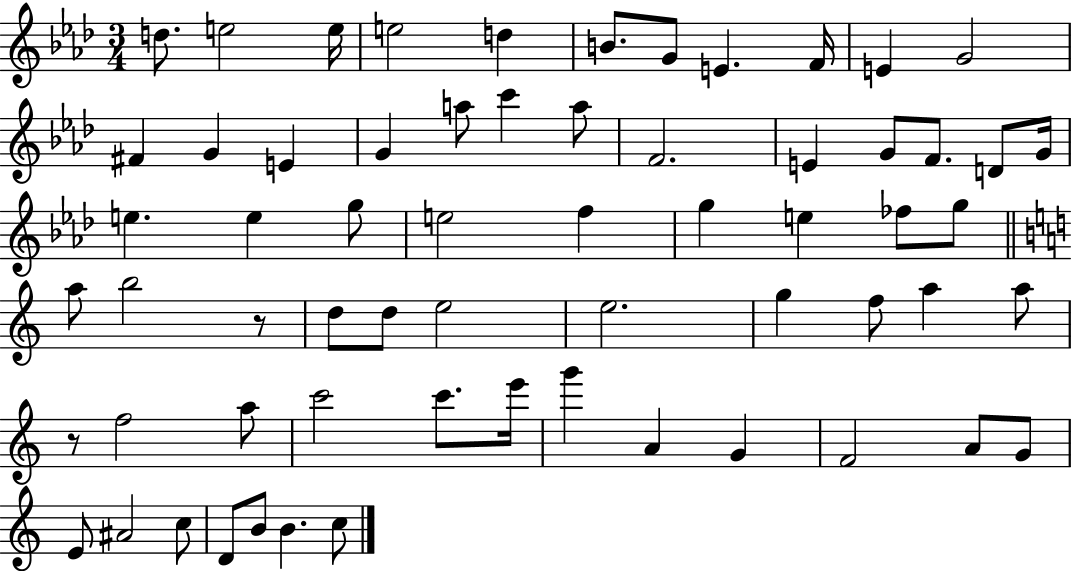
X:1
T:
M:3/4
L:1/8
K:Ab
=d3/2 =e4 =e/2 | =e4 =d2 | =B3/2 G =E3 F/2 | =E2 G4 |
^F2 G2 =E2 | G2 =a c'2 =a | F6 | =E2 G F3/2 =D G/2 |
=e3 =e2 g | =e4 f2 | g2 =e2 _f g ||
K:C
a b4 z | d d e4 | e6 | g2 f a2 a |
z f4 a | c'4 c'3/2 e'/2 | g'2 A2 G2 | F4 A G |
E ^A4 c | D B B3 c |]